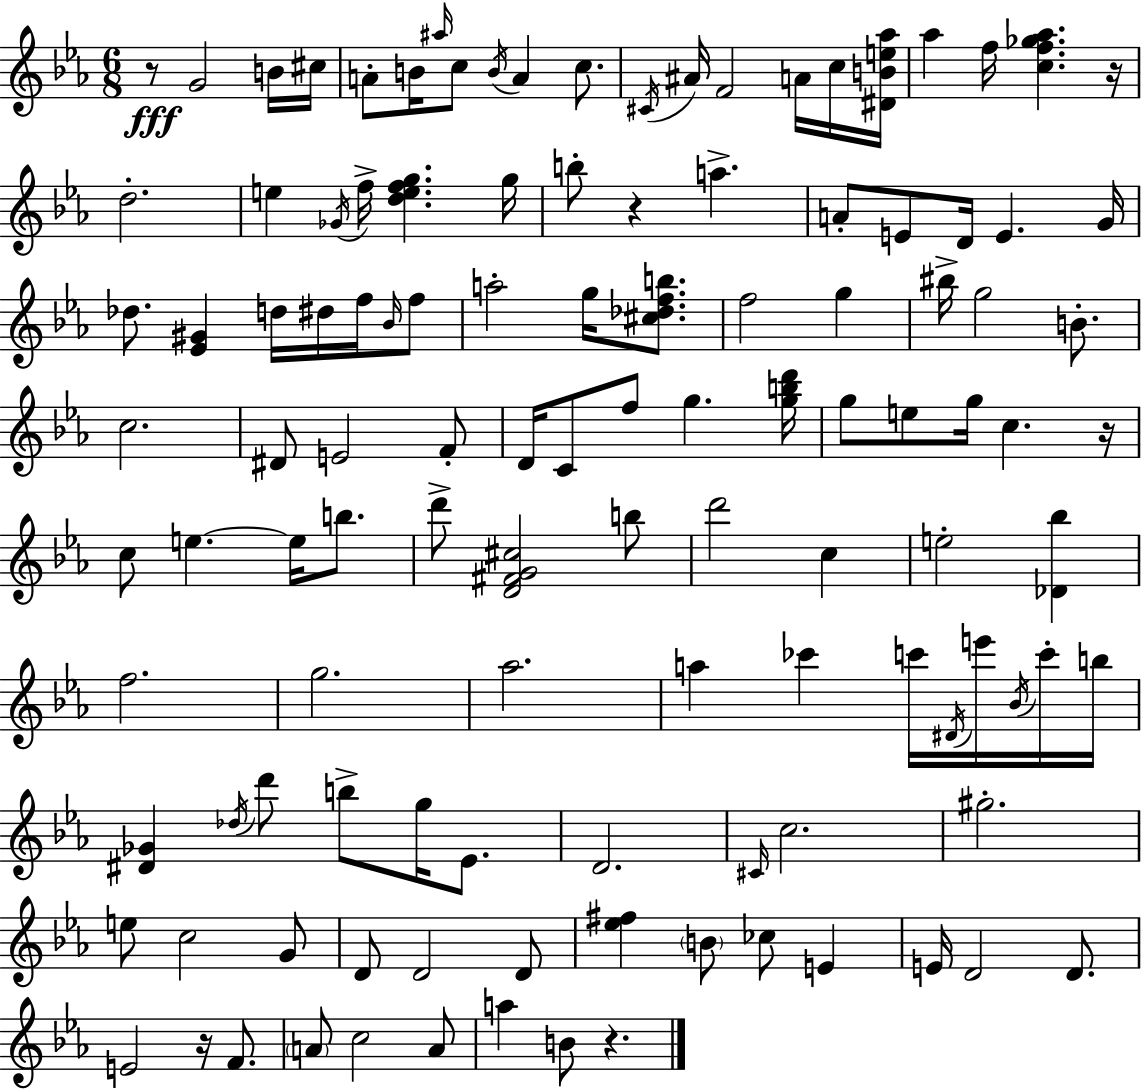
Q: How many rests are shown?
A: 6